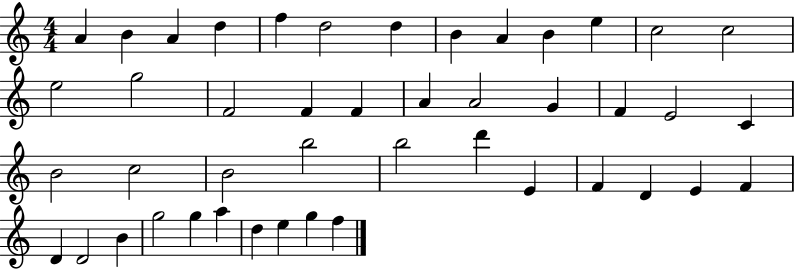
X:1
T:
M:4/4
L:1/8
K:C
A2 B2 A2 d2 | f2 d4 d2 | B2 A2 B2 e2 | c4 c4 |
e4 g4 | F4 F2 F2 | A2 A4 G2 | F2 E4 C2 |
B4 c4 | B4 b4 | b4 d'2 E2 | F2 D2 E2 F2 |
D2 D4 B2 | g4 g2 a2 | d2 e2 g2 f2 |]